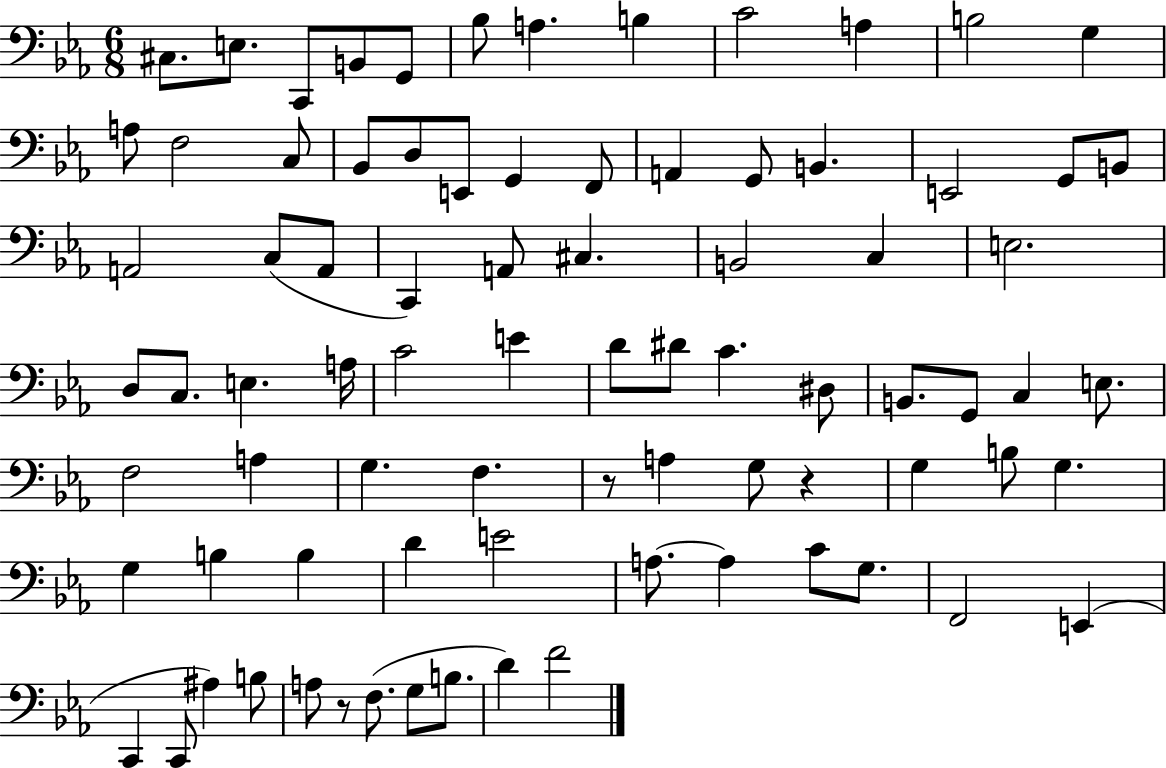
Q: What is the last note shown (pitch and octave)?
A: F4